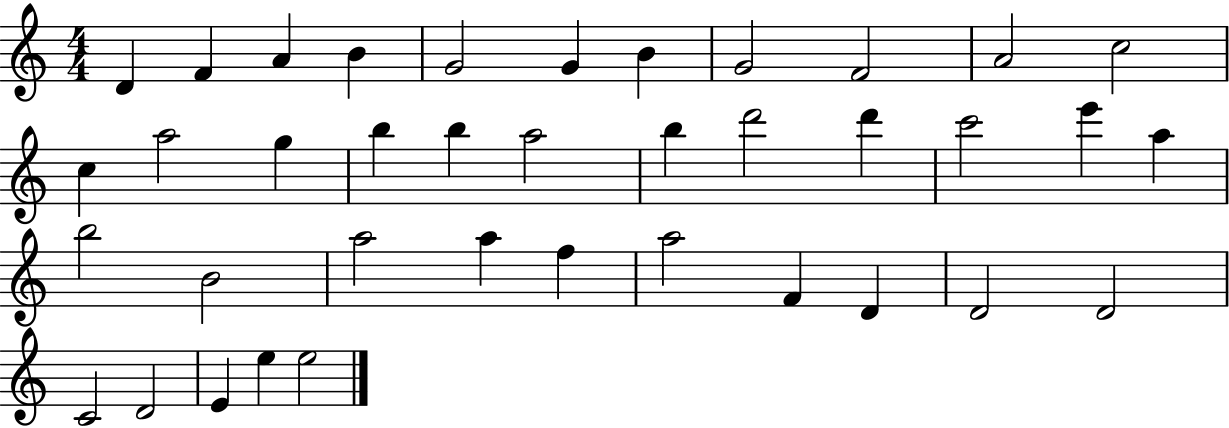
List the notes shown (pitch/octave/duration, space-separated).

D4/q F4/q A4/q B4/q G4/h G4/q B4/q G4/h F4/h A4/h C5/h C5/q A5/h G5/q B5/q B5/q A5/h B5/q D6/h D6/q C6/h E6/q A5/q B5/h B4/h A5/h A5/q F5/q A5/h F4/q D4/q D4/h D4/h C4/h D4/h E4/q E5/q E5/h